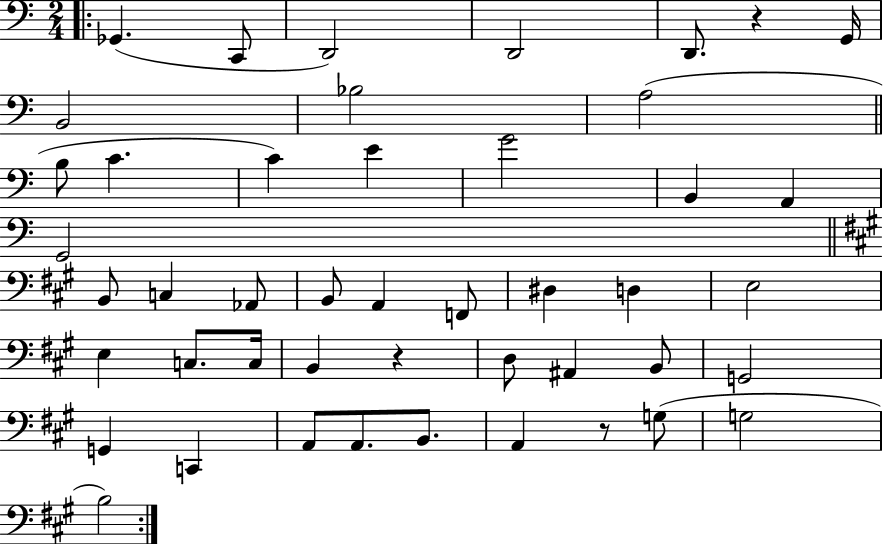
{
  \clef bass
  \numericTimeSignature
  \time 2/4
  \key c \major
  \repeat volta 2 { \bar ".|:" ges,4.( c,8 | d,2) | d,2 | d,8. r4 g,16 | \break b,2 | bes2 | a2( | \bar "||" \break \key c \major b8 c'4. | c'4) e'4 | g'2 | b,4 a,4 | \break g,2 | \bar "||" \break \key a \major b,8 c4 aes,8 | b,8 a,4 f,8 | dis4 d4 | e2 | \break e4 c8. c16 | b,4 r4 | d8 ais,4 b,8 | g,2 | \break g,4 c,4 | a,8 a,8. b,8. | a,4 r8 g8( | g2 | \break b2) | }
}